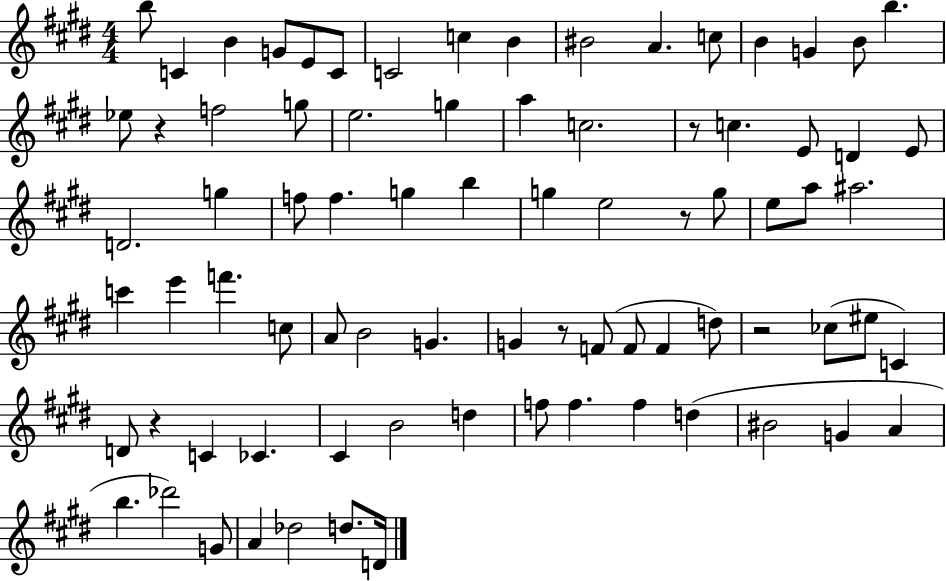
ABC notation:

X:1
T:
M:4/4
L:1/8
K:E
b =C2 B2 =G E =C | =C4 =c2 B2 | ^B4 A3 =c | B2 =G2 B b3 |
_e z2 =f4 =g | e6 =g2 | a2 =c6 | z =c3 E =D2 E |
=D6 =g2 | =f =f3 =g2 b2 | =g2 e4 z =g | e a ^a6 |
=c'2 e'2 =f'3 =c | A B4 =G3 | =G2 z (=F =F =F2 =d) | z4 (_c ^e =C2) |
=D z2 =C2 _C3 | C2 B4 =d2 | =f =f3 =f2 (=d2 | ^B4 =G2 A2 |
b3 _d'4) =G | A2 _d4 =d3/2 =D/2 |]